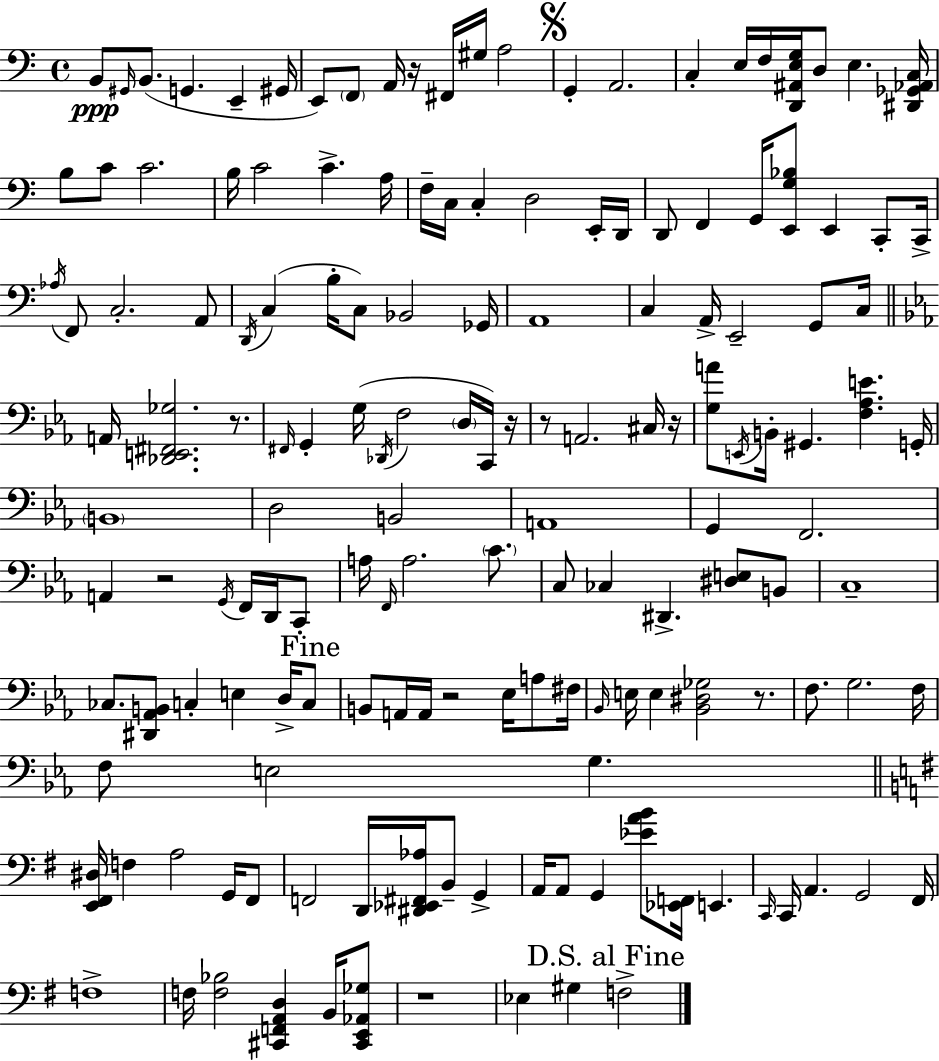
{
  \clef bass
  \time 4/4
  \defaultTimeSignature
  \key a \minor
  b,8\ppp \grace { gis,16 }( b,8. g,4. e,4-- gis,16 | e,8) \parenthesize f,8 a,16 r16 fis,16 gis16 a2 | \mark \markup { \musicglyph "scripts.segno" } g,4-. a,2. | c4-. e16 f16 <d, ais, e g>16 d8 e4. <dis, ges, aes, c>16 | \break b8 c'8 c'2. | b16 c'2 c'4.-> a16 | f16-- c16 c4-. d2 e,16-. d,16 | d,8 f,4 g,16 <e, g bes>8 e,4 c,8-. c,16-> | \break \acciaccatura { aes16 } f,8 c2.-. a,8 | \acciaccatura { d,16 } c4( b16-. c8) bes,2 ges,16 | a,1 | c4 a,16-> e,2-- g,8 c16 | \break \bar "||" \break \key ees \major a,16 <des, e, fis, ges>2. r8. | \grace { fis,16 } g,4-. g16( \acciaccatura { des,16 } f2 \parenthesize d16 c,16) r16 | r8 a,2. cis16 r16 | <g a'>8 \acciaccatura { e,16 } b,16-. gis,4. <f aes e'>4. g,16-. | \break \parenthesize b,1 | d2 b,2 | a,1 | g,4 f,2. | \break a,4 r2 \acciaccatura { g,16 } f,16 d,16 c,8-. | a16 \grace { f,16 } a2. \parenthesize c'8. | c8 ces4 dis,4.-> <dis e>8 b,8 | c1-- | \break ces8. <dis, aes, b,>8 c4-. e4 d16-> c8 | \once \override Score.RehearsalMark.break-visibility = #begin-of-line-invisible \once \override Score.RehearsalMark.self-alignment-X = #RIGHT \mark "Fine" b,8 a,16 a,16 r2 ees16 a8 fis16 | \grace { bes,16 } e16 e4 <bes, dis ges>2 r8. | f8. g2. f16 | \break f8 e2 g4. | \bar "||" \break \key g \major <e, fis, dis>16 f4 a2 g,16 fis,8 | f,2 d,16 <dis, ees, fis, aes>16 b,8-- g,4-> | a,16 a,8 g,4 <ees' a' b'>8 <ees, f,>16 e,4. | \grace { c,16 } c,16 a,4. g,2 fis,16 | \break f1-> | f16 <f bes>2 <cis, f, a, d>4 b,16 <cis, e, aes, ges>8 | r1 | ees4 gis4 f2-> | \break \once \override Score.RehearsalMark.break-visibility = #begin-of-line-invisible \once \override Score.RehearsalMark.self-alignment-X = #RIGHT \mark "D.S. al Fine" \bar "|."
}